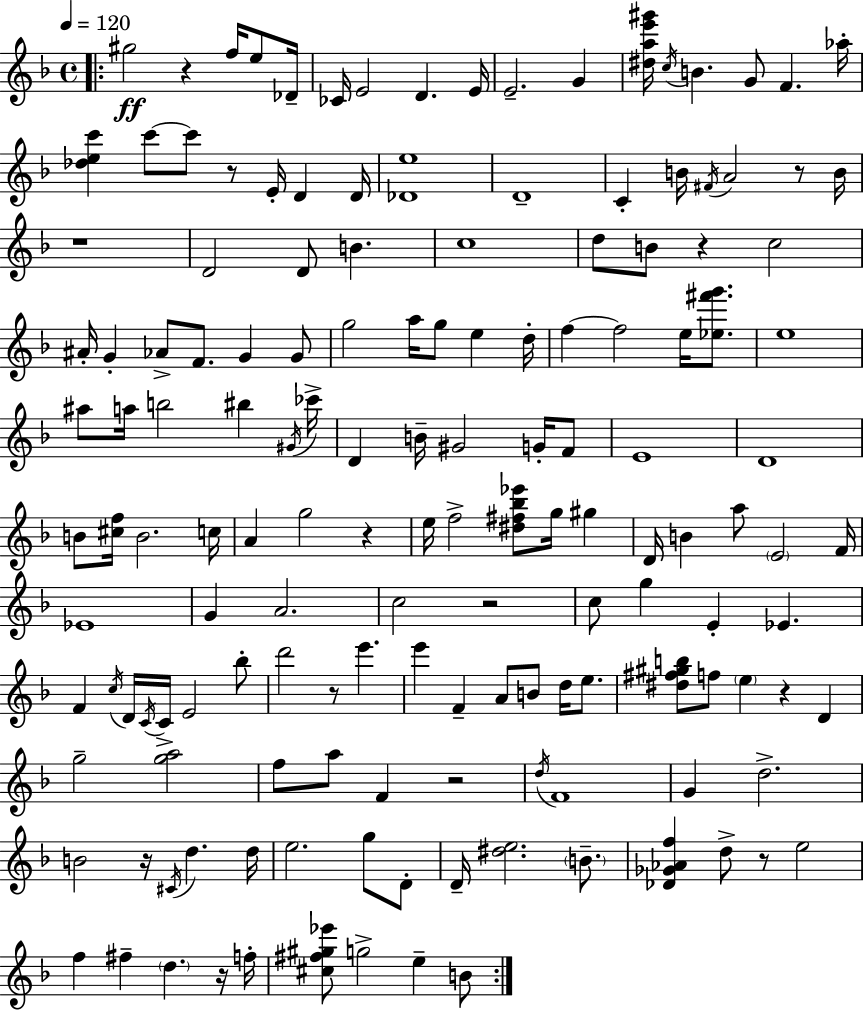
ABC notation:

X:1
T:
M:C
L:1/8
Q:1/4=120
K:F
|: !ff!^g4 z2 f/2 e !tenuto!_D/2 | _C/2 E4 D3 E/2 | !tenuto!E6 G2 | [^dae'^g']/2 {/c/2} =B3 =G F3 ._a/2 |
[_dec']2 c'- c' z .E/2 =D2 =D/2 | [_De]8 | !tenuto!D8 | .C2 =B/2 {/^F/2} A4 z =B/2 |
z8 | D4 D =B3 | c8 | d =B z2 c4 |
.^A/2 .G2 !accent!_A F3/2 G2 G | g4 a/2 g e2 .d/2 | f2- f4 e/2 [_e^f'g']3/2 | e8 |
^a =a/2 =b4 ^b2 {/^G/2} !accent!_c'/2 | D2 !tenuto!=B/2 ^G4 .=G/2 F | E8 | D8 |
=B [^cf]/2 =B6 =c/2 | A2 g4 z2 | e/2 !accent!f4 [^d^fb_e'] g/2 ^g2 | D/2 =B2 a E4 F/2 |
_E8 | G2 A6 | c4 z4 | c g2 .E2 _E3 |
F2 {/c/2} D/2 {/C/2} !accent!C/2 E4 .b | d'4 z e'3 | e'2 !tenuto!F2 A =B d/2 e3/2 | [^d^f^g=b] =f e2 z2 =D2 |
!tenuto!g4 [ga]4 | f a F2 z4 | {/d/2} F8 | G2 !accent!d6 |
=B4 z/2 {/^C/2} d3 d/2 | e6 g .D | !tenuto!D/2 [^de]6 !tenuto!=B3/2 | [_D_G_Af]2 !accent!=d z e4 |
f2 !tenuto!^f2 d3 z/2 .=f/2 | [^c^f^g_e'] !accent!=g4 !tenuto!=e2 =B :|